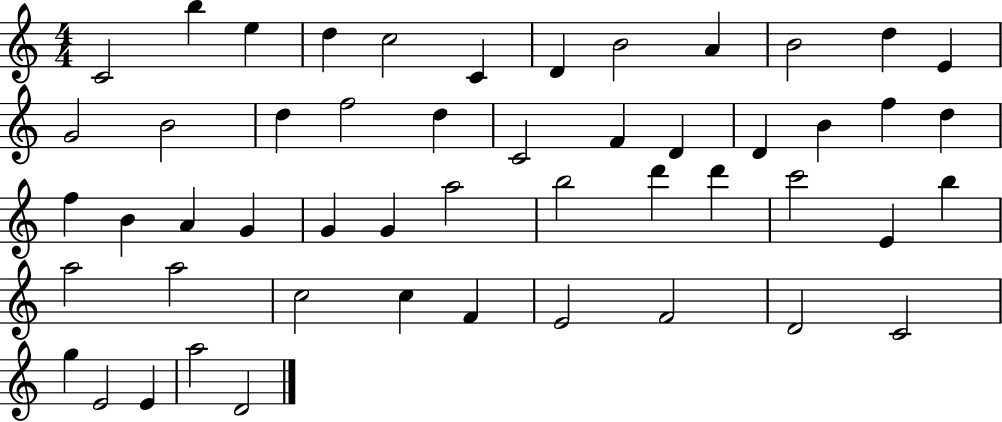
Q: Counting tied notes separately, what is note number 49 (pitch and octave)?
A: E4